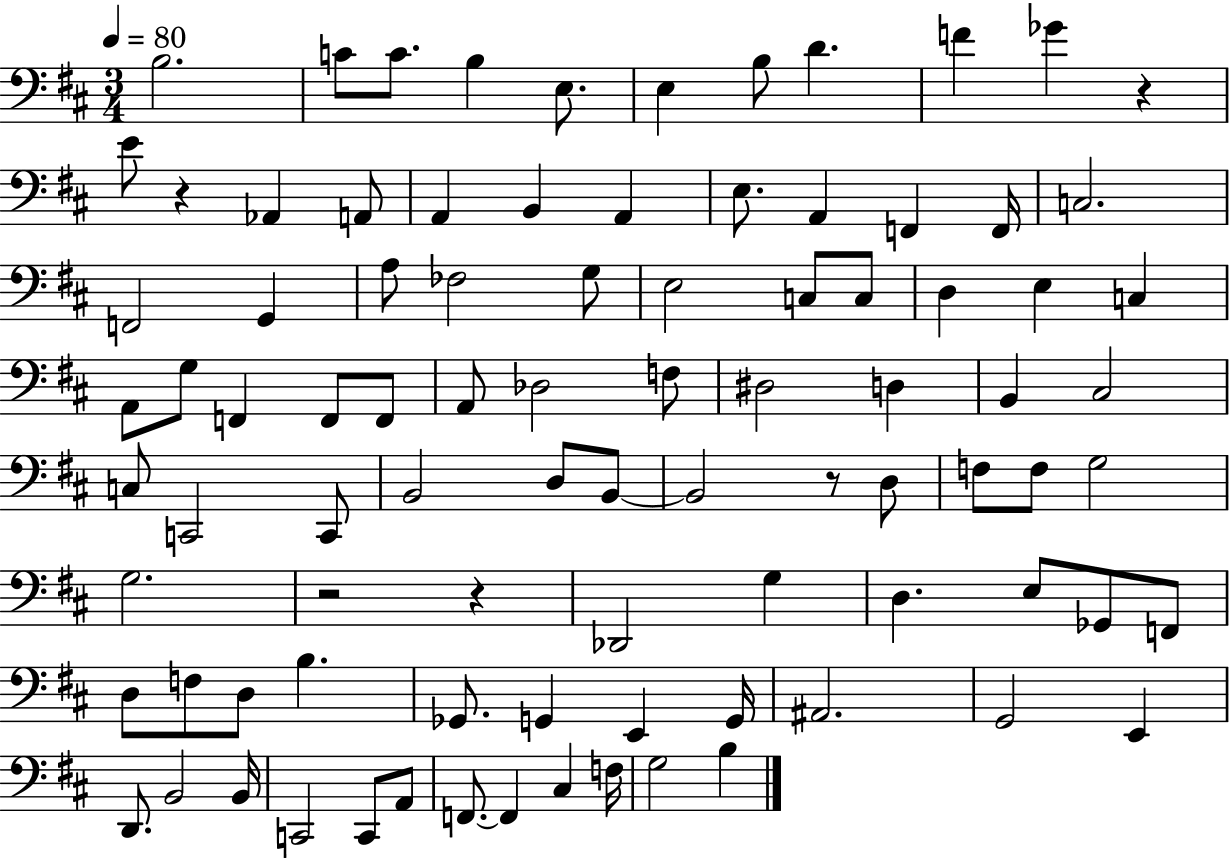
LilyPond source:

{
  \clef bass
  \numericTimeSignature
  \time 3/4
  \key d \major
  \tempo 4 = 80
  b2. | c'8 c'8. b4 e8. | e4 b8 d'4. | f'4 ges'4 r4 | \break e'8 r4 aes,4 a,8 | a,4 b,4 a,4 | e8. a,4 f,4 f,16 | c2. | \break f,2 g,4 | a8 fes2 g8 | e2 c8 c8 | d4 e4 c4 | \break a,8 g8 f,4 f,8 f,8 | a,8 des2 f8 | dis2 d4 | b,4 cis2 | \break c8 c,2 c,8 | b,2 d8 b,8~ | b,2 r8 d8 | f8 f8 g2 | \break g2. | r2 r4 | des,2 g4 | d4. e8 ges,8 f,8 | \break d8 f8 d8 b4. | ges,8. g,4 e,4 g,16 | ais,2. | g,2 e,4 | \break d,8. b,2 b,16 | c,2 c,8 a,8 | f,8.~ f,4 cis4 f16 | g2 b4 | \break \bar "|."
}